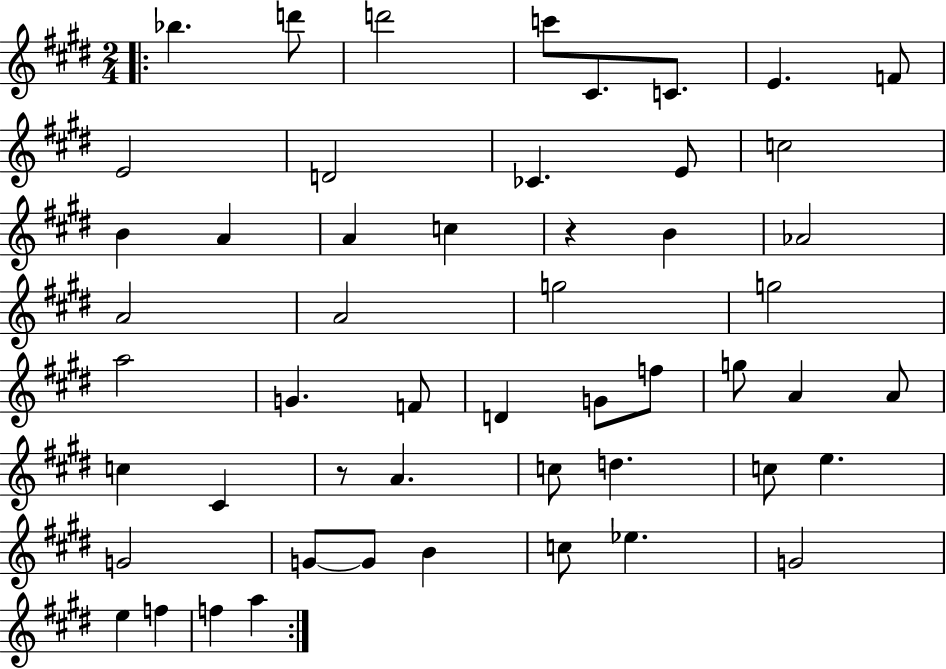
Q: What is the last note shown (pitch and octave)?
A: A5